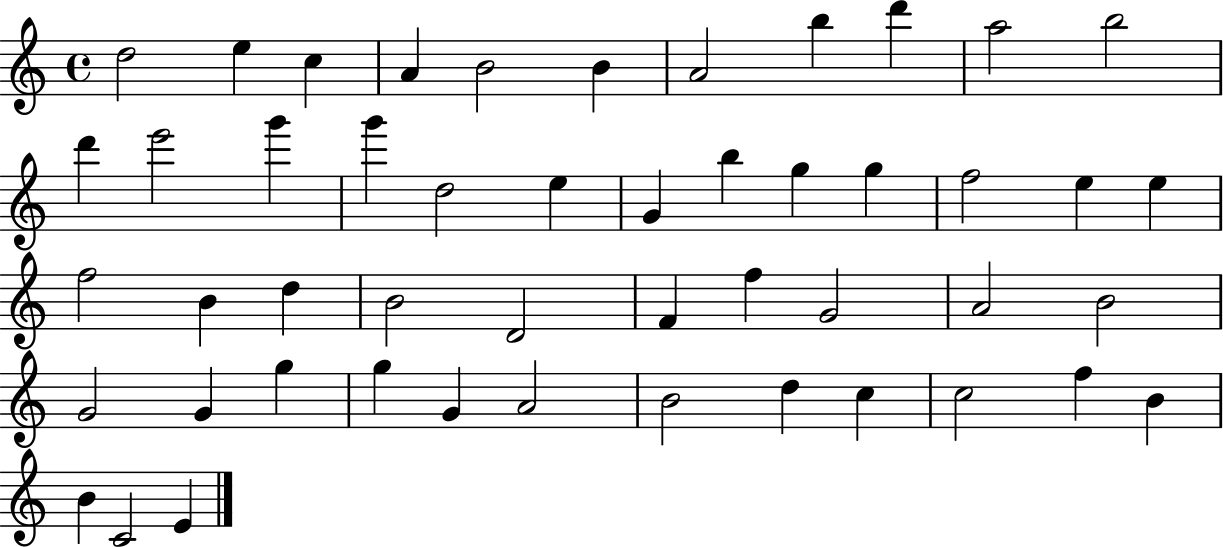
{
  \clef treble
  \time 4/4
  \defaultTimeSignature
  \key c \major
  d''2 e''4 c''4 | a'4 b'2 b'4 | a'2 b''4 d'''4 | a''2 b''2 | \break d'''4 e'''2 g'''4 | g'''4 d''2 e''4 | g'4 b''4 g''4 g''4 | f''2 e''4 e''4 | \break f''2 b'4 d''4 | b'2 d'2 | f'4 f''4 g'2 | a'2 b'2 | \break g'2 g'4 g''4 | g''4 g'4 a'2 | b'2 d''4 c''4 | c''2 f''4 b'4 | \break b'4 c'2 e'4 | \bar "|."
}